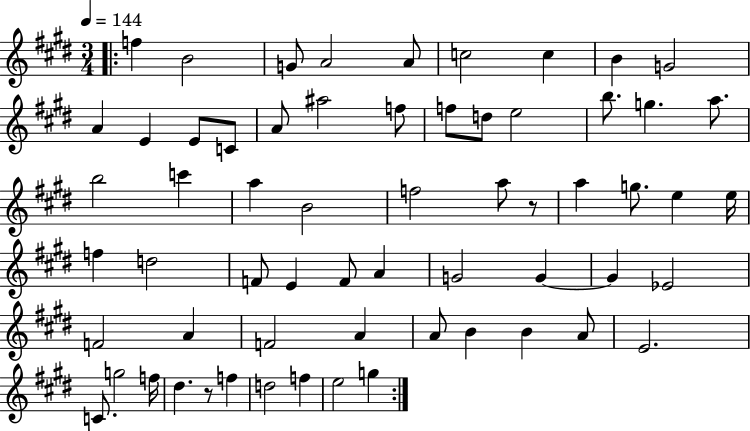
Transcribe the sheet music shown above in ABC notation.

X:1
T:
M:3/4
L:1/8
Q:1/4=144
K:E
|: =f2 B4 | =G A4 A | =c4 =c2 | B2 =G4 |
A2 E2 E =C | A ^a4 =f | =f =d e4 | b3/2 =g3 a3/2 |
b4 =c'2 | a2 B4 | =f4 a z | a2 =g3/2 e2 e/2 |
=f2 =d4 | =F E2 =F A2 | =G4 =G2- | =G2 _E4 |
=F4 A2 | =F4 A2 | A B2 B2 A | E6 |
=C3/2 =g4 =f/2 | d3 z =f2 | =d4 =f2 | e4 =g2 :|